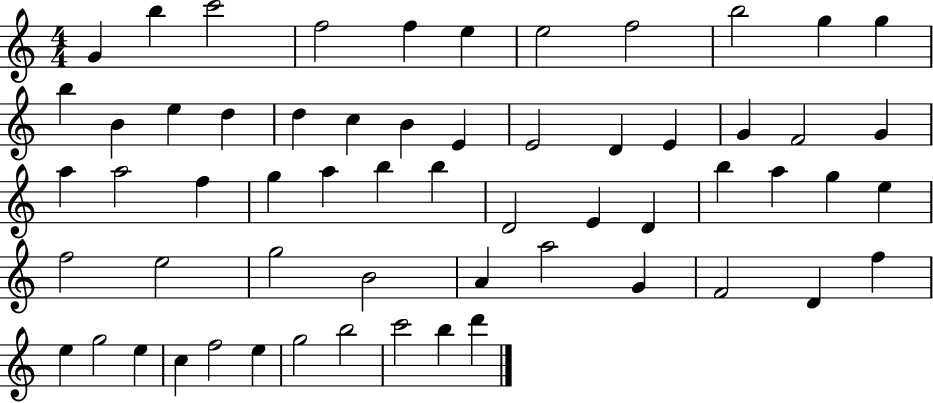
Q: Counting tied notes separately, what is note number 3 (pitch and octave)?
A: C6